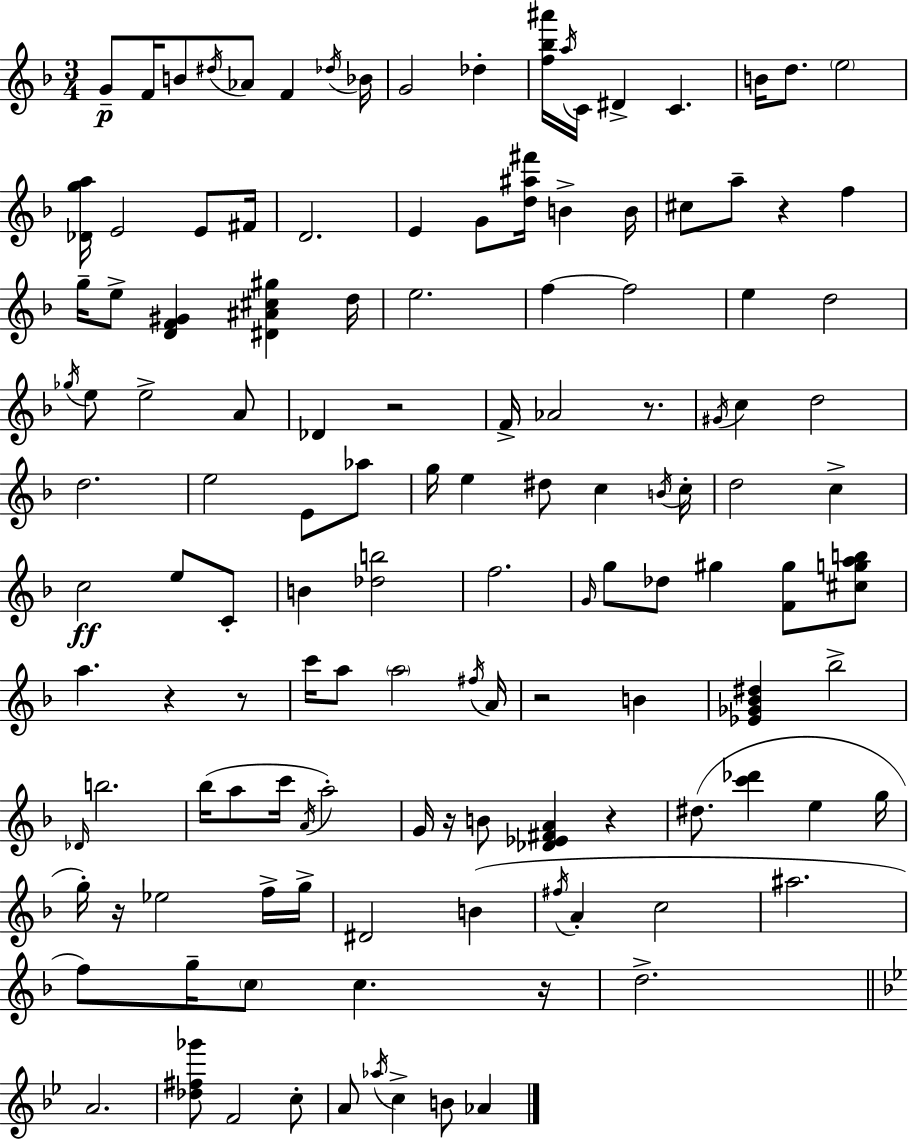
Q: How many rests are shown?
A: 10